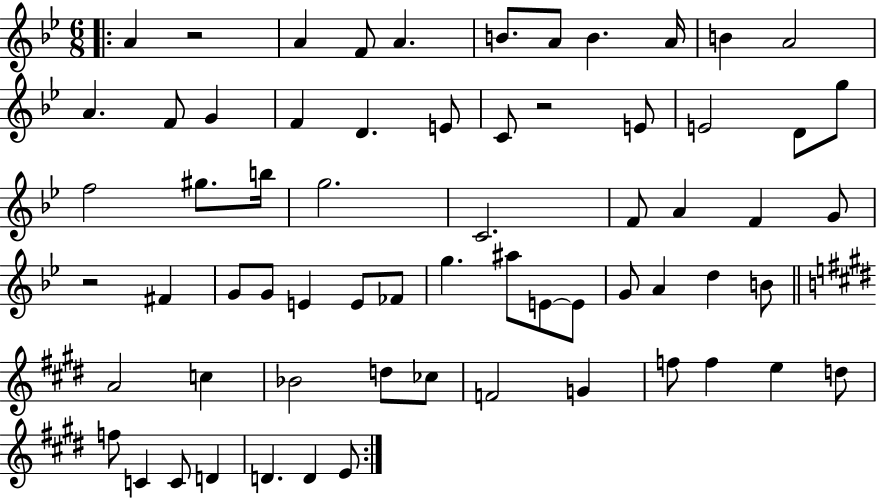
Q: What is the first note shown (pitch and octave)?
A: A4